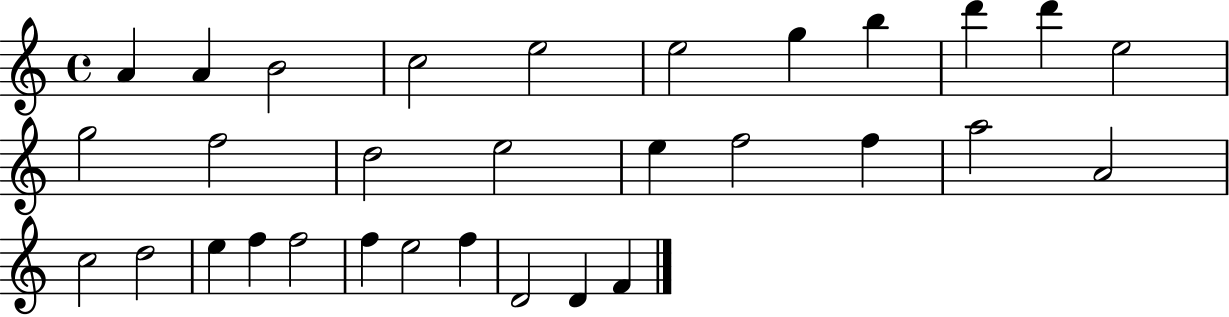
{
  \clef treble
  \time 4/4
  \defaultTimeSignature
  \key c \major
  a'4 a'4 b'2 | c''2 e''2 | e''2 g''4 b''4 | d'''4 d'''4 e''2 | \break g''2 f''2 | d''2 e''2 | e''4 f''2 f''4 | a''2 a'2 | \break c''2 d''2 | e''4 f''4 f''2 | f''4 e''2 f''4 | d'2 d'4 f'4 | \break \bar "|."
}